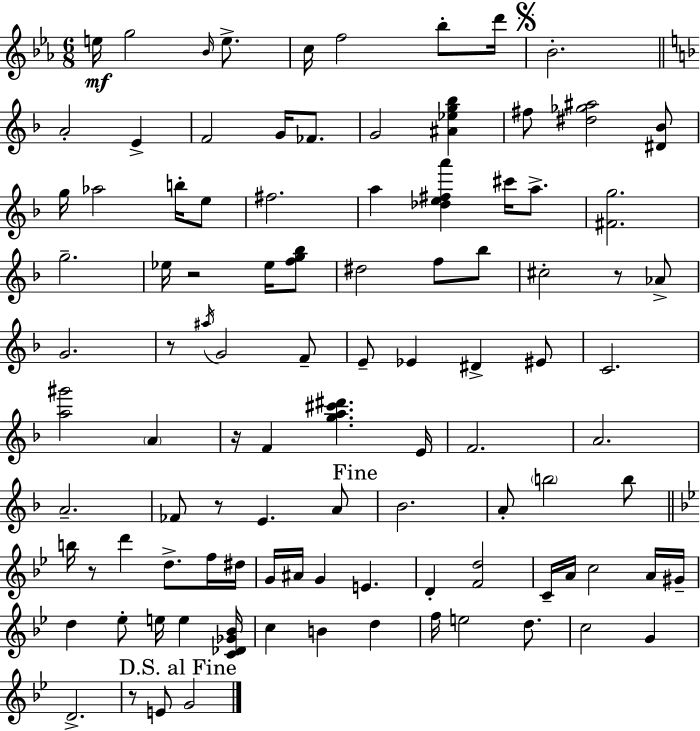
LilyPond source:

{
  \clef treble
  \numericTimeSignature
  \time 6/8
  \key c \minor
  e''16\mf g''2 \grace { bes'16 } e''8.-> | c''16 f''2 bes''8-. d'''16 | \mark \markup { \musicglyph "scripts.segno" } bes'2.-. | \bar "||" \break \key f \major a'2-. e'4-> | f'2 g'16 fes'8. | g'2 <ais' ees'' g'' bes''>4 | fis''8 <dis'' ges'' ais''>2 <dis' bes'>8 | \break g''16 aes''2 b''16-. e''8 | fis''2. | a''4 <des'' e'' fis'' a'''>4 cis'''16 a''8.-> | <fis' g''>2. | \break g''2.-- | ees''16 r2 ees''16 <f'' g'' bes''>8 | dis''2 f''8 bes''8 | cis''2-. r8 aes'8-> | \break g'2. | r8 \acciaccatura { ais''16 } g'2 f'8-- | e'8-- ees'4 dis'4-> eis'8 | c'2. | \break <a'' gis'''>2 \parenthesize a'4 | r16 f'4 <g'' a'' cis''' dis'''>4. e'16 | f'2. | a'2. | \break a'2.-- | fes'8 r8 e'4. a'8 | \once \override Score.RehearsalMark.break-visibility = #begin-of-line-invisible \once \override Score.RehearsalMark.self-alignment-X = #RIGHT \mark "Fine" bes'2. | a'8-. \parenthesize b''2 b''8 | \break \bar "||" \break \key bes \major b''16 r8 d'''4 d''8.-> f''16 dis''16 | g'16 ais'16 g'4 e'4. | d'4-. <f' d''>2 | c'16-- a'16 c''2 a'16 gis'16-- | \break d''4 ees''8-. e''16 e''4 <c' des' ges' bes'>16 | c''4 b'4 d''4 | f''16 e''2 d''8. | c''2 g'4 | \break d'2.-> | r8 e'8 g'2 | \once \override Score.RehearsalMark.break-visibility = #begin-of-line-invisible \once \override Score.RehearsalMark.self-alignment-X = #RIGHT \mark "D.S. al Fine" \bar "|."
}